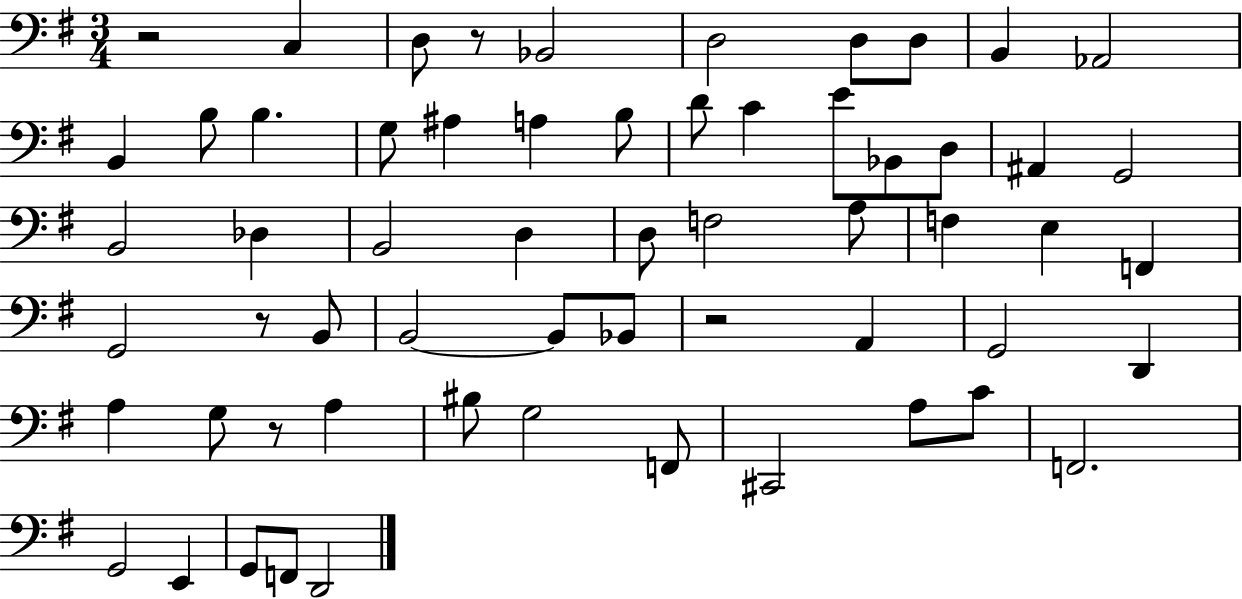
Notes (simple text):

R/h C3/q D3/e R/e Bb2/h D3/h D3/e D3/e B2/q Ab2/h B2/q B3/e B3/q. G3/e A#3/q A3/q B3/e D4/e C4/q E4/e Bb2/e D3/e A#2/q G2/h B2/h Db3/q B2/h D3/q D3/e F3/h A3/e F3/q E3/q F2/q G2/h R/e B2/e B2/h B2/e Bb2/e R/h A2/q G2/h D2/q A3/q G3/e R/e A3/q B#3/e G3/h F2/e C#2/h A3/e C4/e F2/h. G2/h E2/q G2/e F2/e D2/h